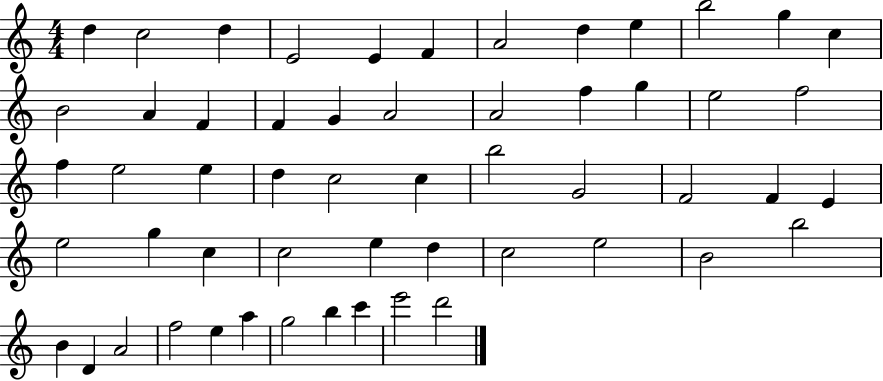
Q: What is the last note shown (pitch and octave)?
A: D6